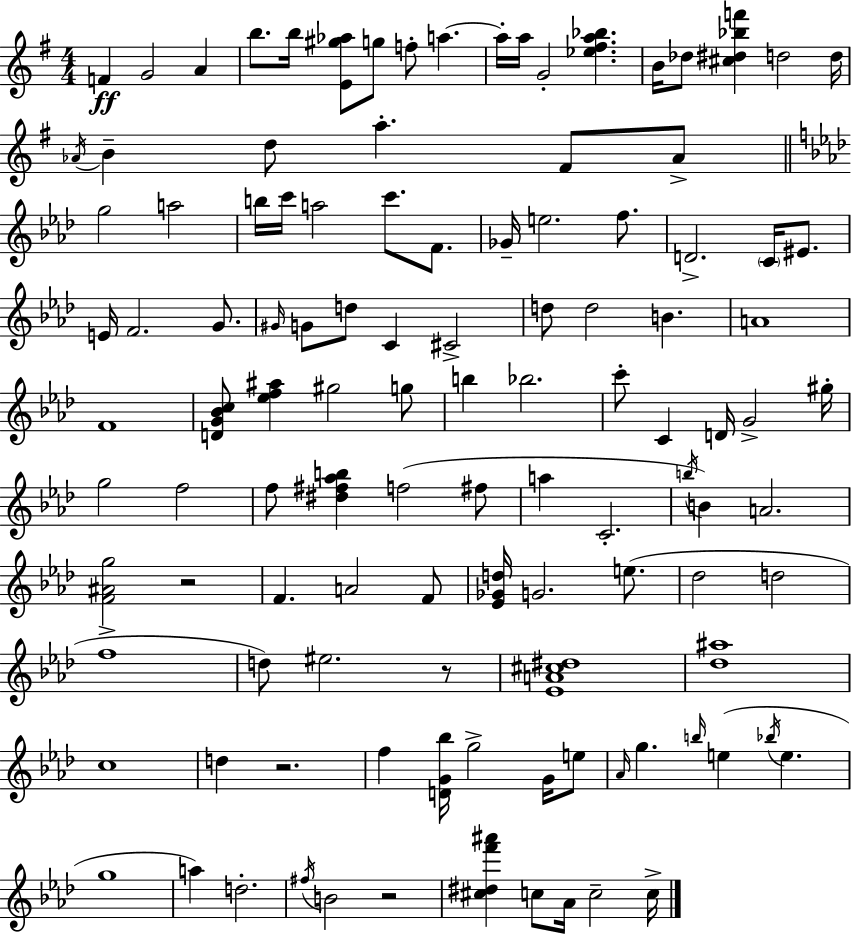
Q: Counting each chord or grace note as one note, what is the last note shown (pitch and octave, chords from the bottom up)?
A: C5